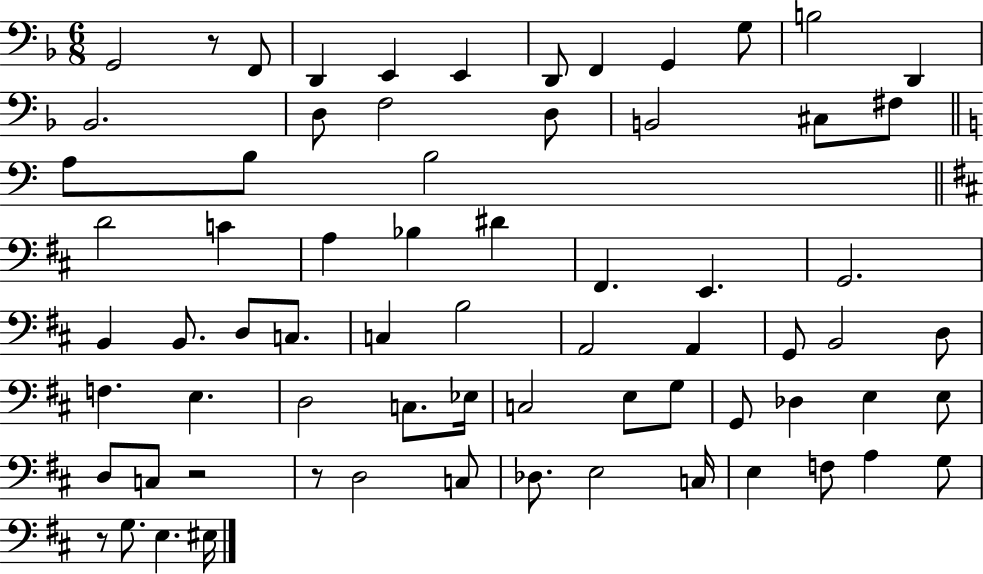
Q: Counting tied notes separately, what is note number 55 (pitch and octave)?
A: D3